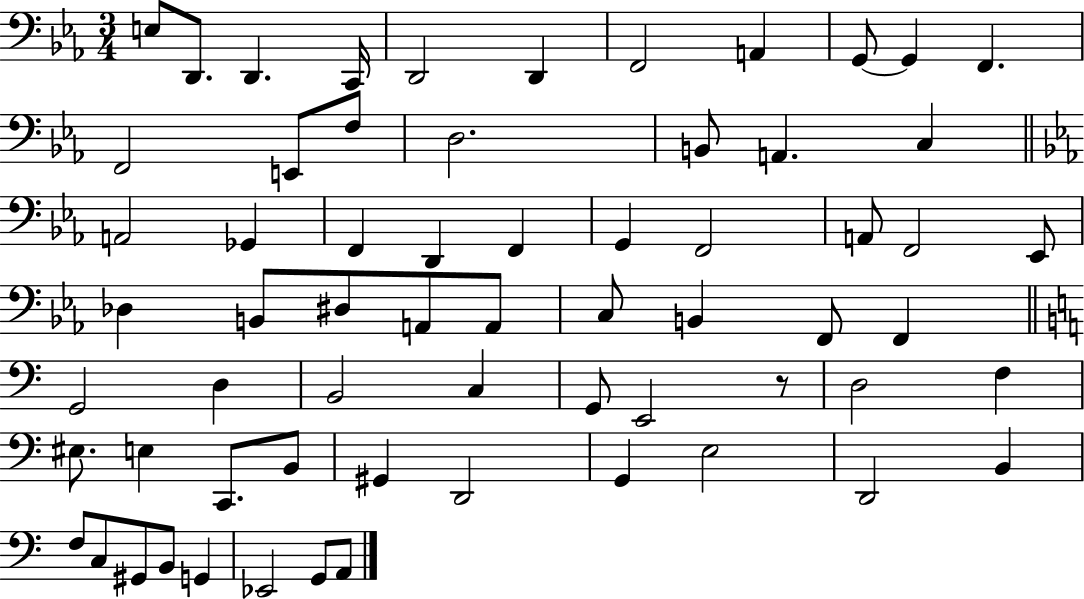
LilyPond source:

{
  \clef bass
  \numericTimeSignature
  \time 3/4
  \key ees \major
  e8 d,8. d,4. c,16 | d,2 d,4 | f,2 a,4 | g,8~ g,4 f,4. | \break f,2 e,8 f8 | d2. | b,8 a,4. c4 | \bar "||" \break \key ees \major a,2 ges,4 | f,4 d,4 f,4 | g,4 f,2 | a,8 f,2 ees,8 | \break des4 b,8 dis8 a,8 a,8 | c8 b,4 f,8 f,4 | \bar "||" \break \key c \major g,2 d4 | b,2 c4 | g,8 e,2 r8 | d2 f4 | \break eis8. e4 c,8. b,8 | gis,4 d,2 | g,4 e2 | d,2 b,4 | \break f8 c8 gis,8 b,8 g,4 | ees,2 g,8 a,8 | \bar "|."
}